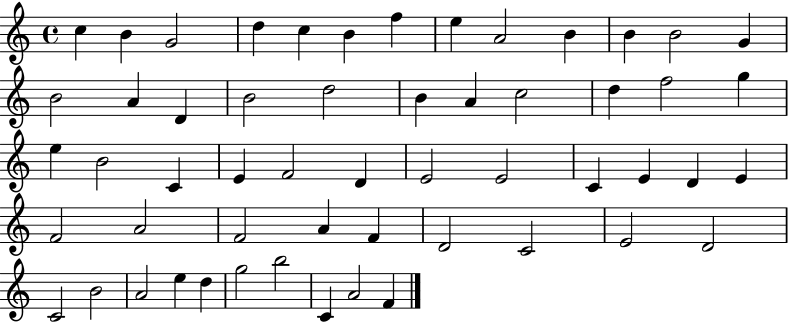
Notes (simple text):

C5/q B4/q G4/h D5/q C5/q B4/q F5/q E5/q A4/h B4/q B4/q B4/h G4/q B4/h A4/q D4/q B4/h D5/h B4/q A4/q C5/h D5/q F5/h G5/q E5/q B4/h C4/q E4/q F4/h D4/q E4/h E4/h C4/q E4/q D4/q E4/q F4/h A4/h F4/h A4/q F4/q D4/h C4/h E4/h D4/h C4/h B4/h A4/h E5/q D5/q G5/h B5/h C4/q A4/h F4/q